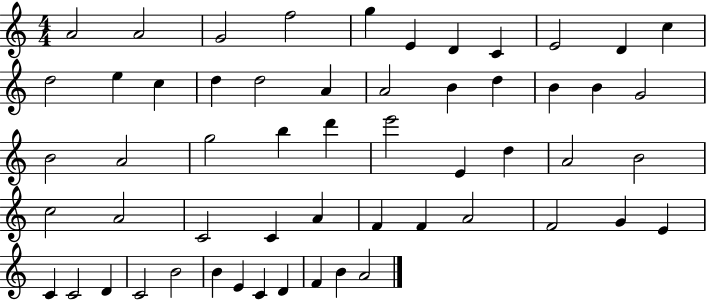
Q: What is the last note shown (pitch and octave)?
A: A4